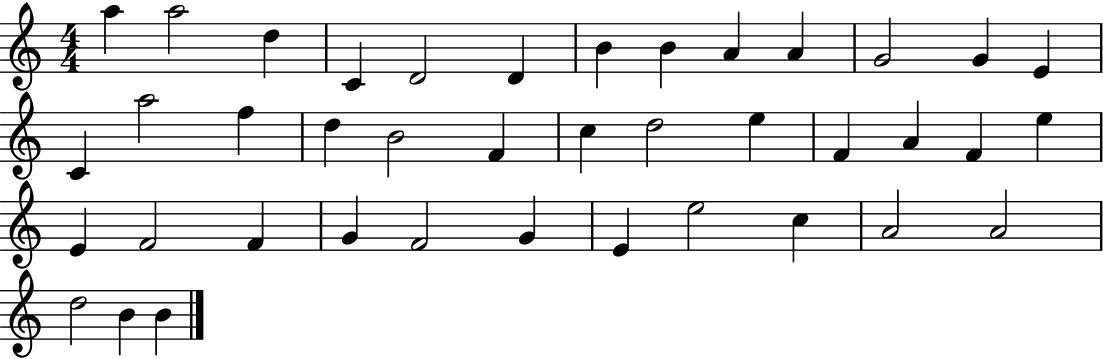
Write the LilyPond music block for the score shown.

{
  \clef treble
  \numericTimeSignature
  \time 4/4
  \key c \major
  a''4 a''2 d''4 | c'4 d'2 d'4 | b'4 b'4 a'4 a'4 | g'2 g'4 e'4 | \break c'4 a''2 f''4 | d''4 b'2 f'4 | c''4 d''2 e''4 | f'4 a'4 f'4 e''4 | \break e'4 f'2 f'4 | g'4 f'2 g'4 | e'4 e''2 c''4 | a'2 a'2 | \break d''2 b'4 b'4 | \bar "|."
}